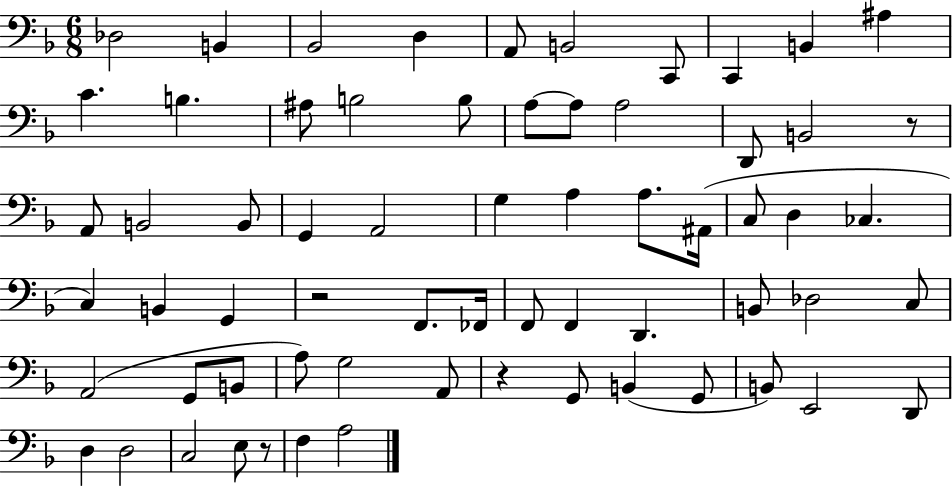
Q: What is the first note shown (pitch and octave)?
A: Db3